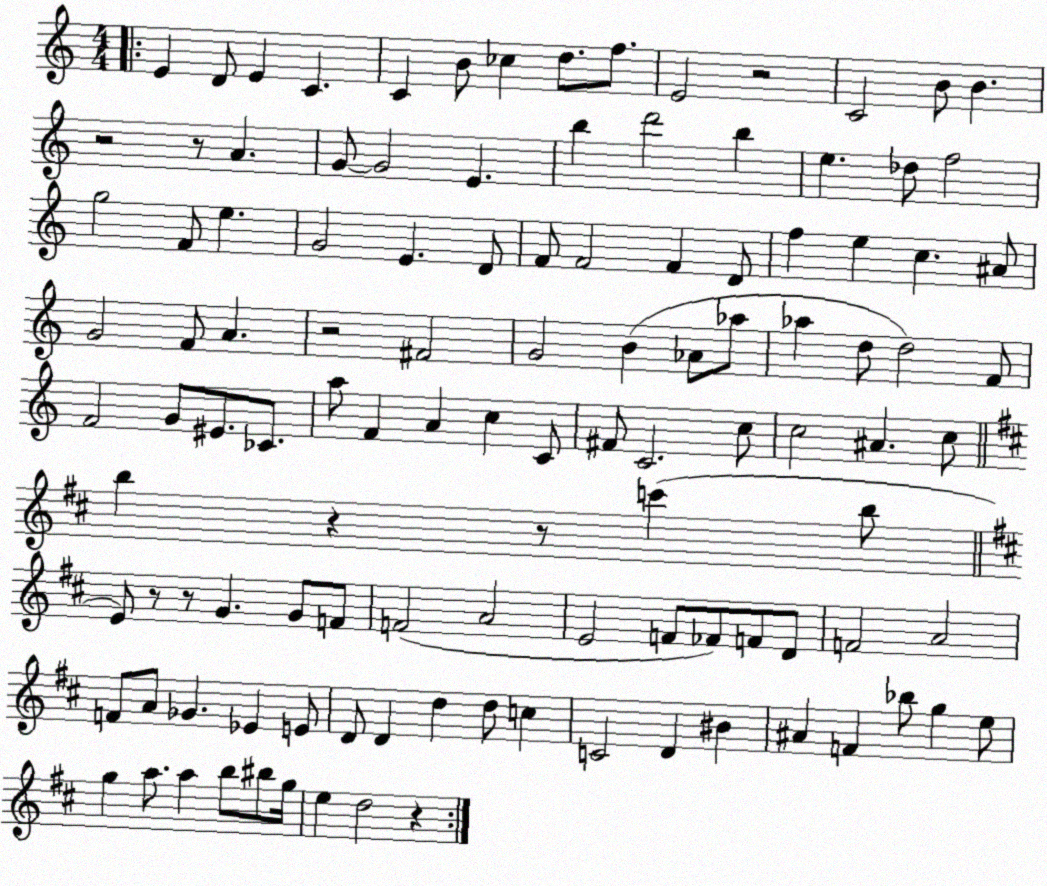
X:1
T:
M:4/4
L:1/8
K:C
|: E2 D E2 C3 | C2 B _c2 d3/2 f3/2 | E4 z4 | C4 B B3 |
z4 z A3 | G- G4 E3 | b2 d'4 b2 | e3 _d f4 |
g4 F e3 | G4 E3 D | F F4 F2 D | f2 e2 c3 ^A |
G4 F A3 | z4 ^F4 | G4 (B2 _A _a | _a2 d d4) F |
F4 G ^E3/2 _C3/2 | a F2 A2 c2 C | ^F C6 c | c4 ^A3 c ||
K:D
b2 z2 z (=c'2 b ||
K:D
E) z z G3 G =F | (=F4 A4 | E4 =F _F) =F D | =F4 A4 |
=F A _G3 _E2 =E | D D2 d2 d =c2 | =C4 D2 ^B2 | ^A2 =F2 _b g2 e |
g2 a3/2 a2 b ^b g/2 | e2 d4 z2 :|